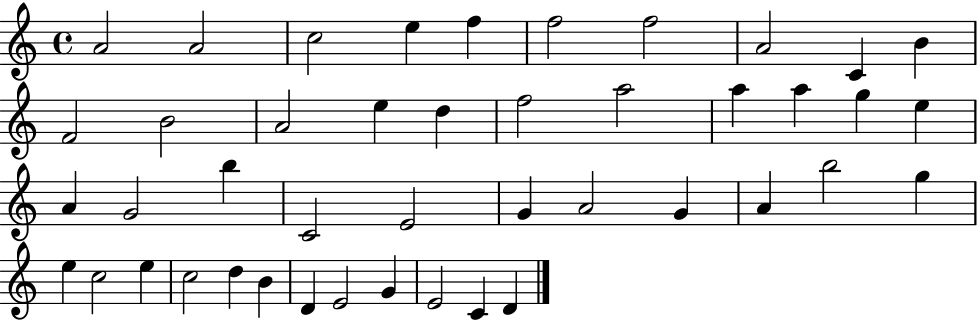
{
  \clef treble
  \time 4/4
  \defaultTimeSignature
  \key c \major
  a'2 a'2 | c''2 e''4 f''4 | f''2 f''2 | a'2 c'4 b'4 | \break f'2 b'2 | a'2 e''4 d''4 | f''2 a''2 | a''4 a''4 g''4 e''4 | \break a'4 g'2 b''4 | c'2 e'2 | g'4 a'2 g'4 | a'4 b''2 g''4 | \break e''4 c''2 e''4 | c''2 d''4 b'4 | d'4 e'2 g'4 | e'2 c'4 d'4 | \break \bar "|."
}